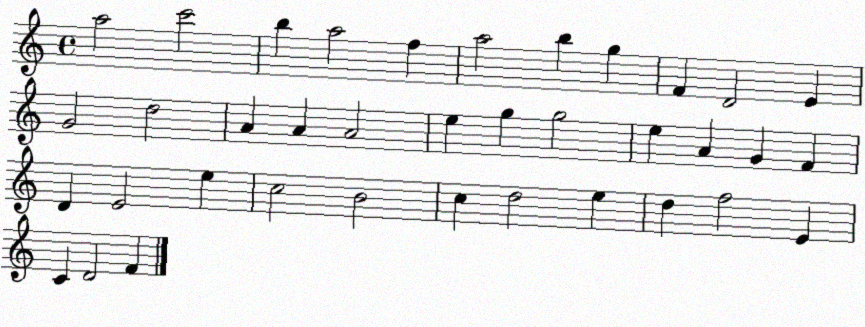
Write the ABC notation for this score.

X:1
T:
M:C
L:1/8
K:C
a4 c'4 | b2 a4 f2 | a4 b2 g2 | F2 D4 E2 |
G4 d4 | A2 A2 A4 | e2 g2 g4 | e2 A2 G2 F2 |
D2 E4 e2 | c4 B4 | c2 d4 e2 | d2 f4 E2 |
C2 D4 F2 |]